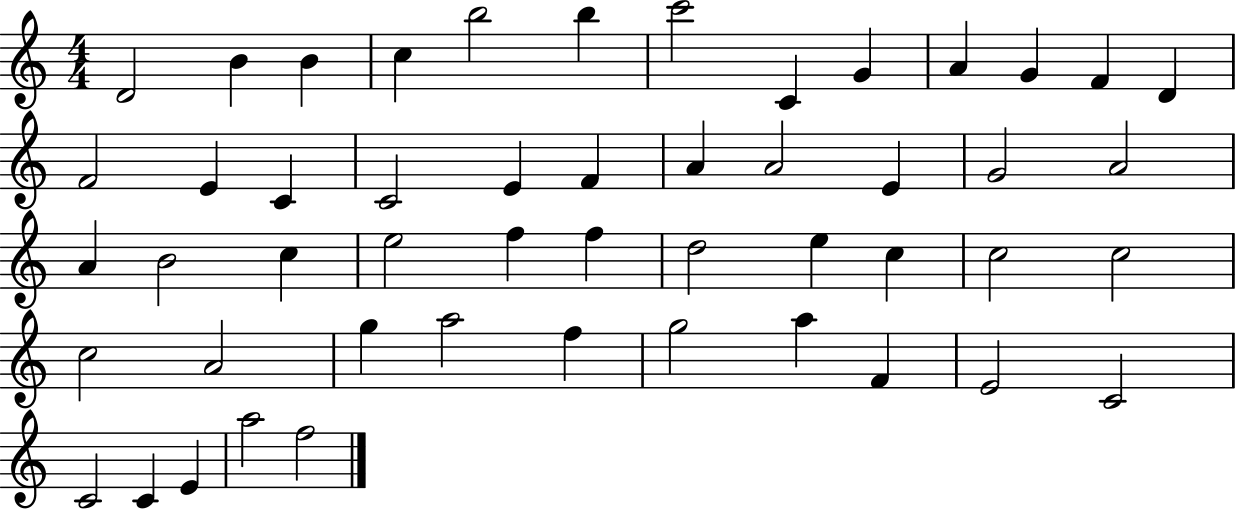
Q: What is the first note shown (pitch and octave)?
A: D4